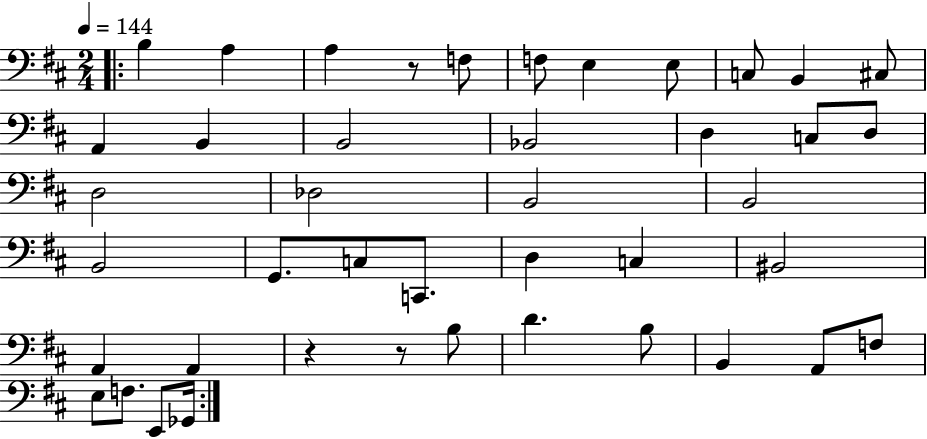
B3/q A3/q A3/q R/e F3/e F3/e E3/q E3/e C3/e B2/q C#3/e A2/q B2/q B2/h Bb2/h D3/q C3/e D3/e D3/h Db3/h B2/h B2/h B2/h G2/e. C3/e C2/e. D3/q C3/q B#2/h A2/q A2/q R/q R/e B3/e D4/q. B3/e B2/q A2/e F3/e E3/e F3/e. E2/e Gb2/s